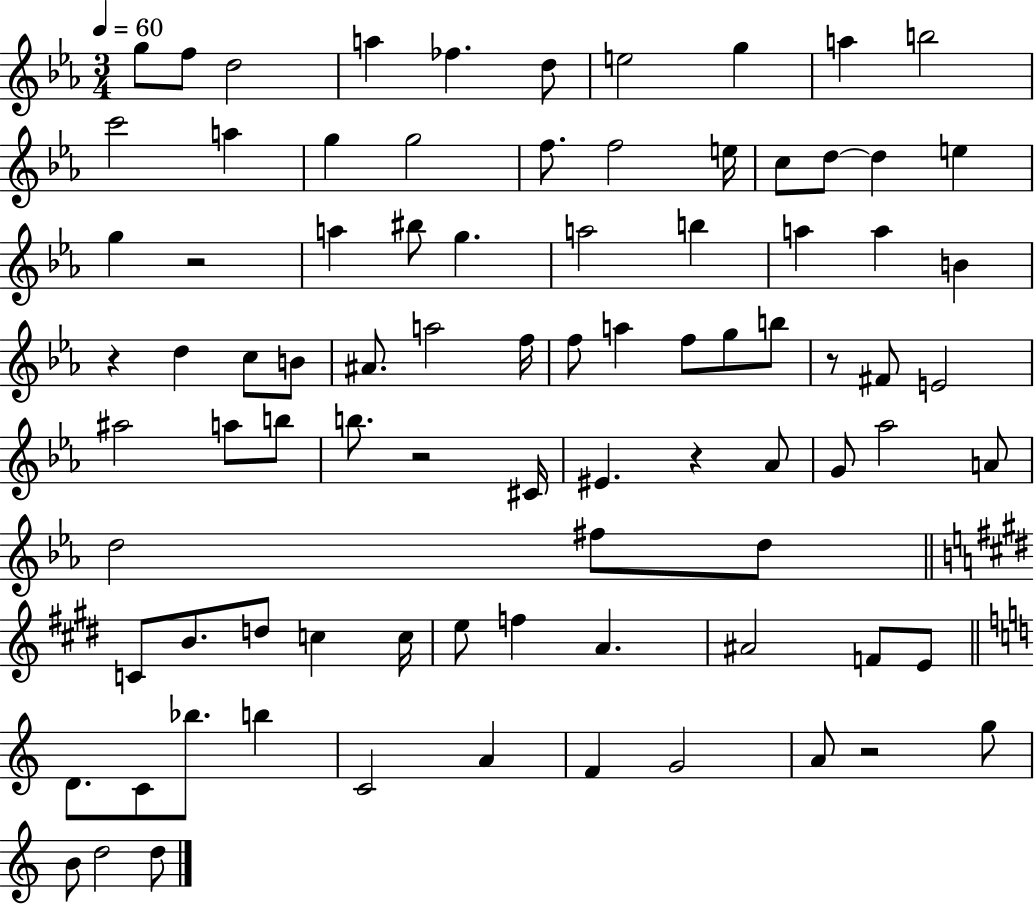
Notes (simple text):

G5/e F5/e D5/h A5/q Fb5/q. D5/e E5/h G5/q A5/q B5/h C6/h A5/q G5/q G5/h F5/e. F5/h E5/s C5/e D5/e D5/q E5/q G5/q R/h A5/q B#5/e G5/q. A5/h B5/q A5/q A5/q B4/q R/q D5/q C5/e B4/e A#4/e. A5/h F5/s F5/e A5/q F5/e G5/e B5/e R/e F#4/e E4/h A#5/h A5/e B5/e B5/e. R/h C#4/s E#4/q. R/q Ab4/e G4/e Ab5/h A4/e D5/h F#5/e D5/e C4/e B4/e. D5/e C5/q C5/s E5/e F5/q A4/q. A#4/h F4/e E4/e D4/e. C4/e Bb5/e. B5/q C4/h A4/q F4/q G4/h A4/e R/h G5/e B4/e D5/h D5/e